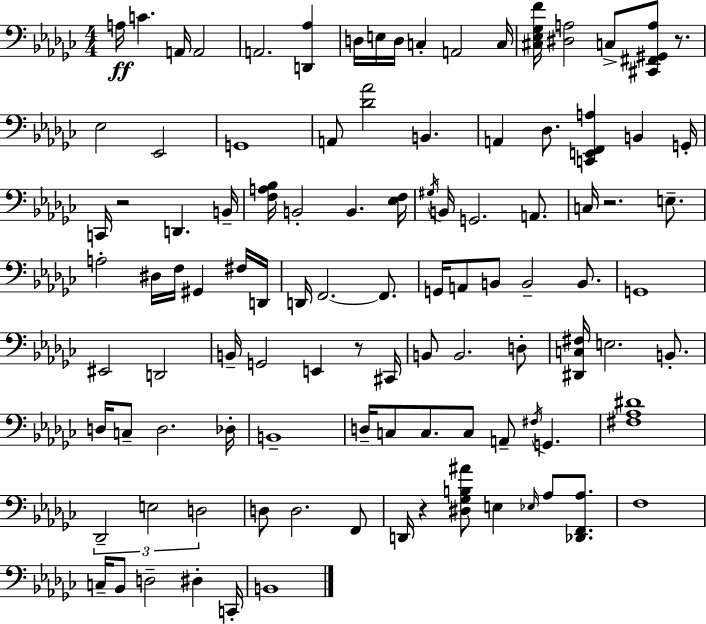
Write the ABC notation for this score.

X:1
T:
M:4/4
L:1/8
K:Ebm clef=bass
!ff!=A,/2 =C3 =A,,/2 =A,,4 | =A,,6 [=D,,_A,]2 | =D,/2 =E,/2 =D,/2 .=C,2 =A,,4 =C,/2 | [^C,E,G,F]/2 [^D,=A,]4 !accent!=C, [^C,,^F,,^G,,=A,] z3/2 |
E,4 E,,4 | =G,,8 | =A,, [D_A]4 =B,,3 | =A,,2 D,3/2 [=C,,=E,,F,,=A,]2 =B,,2 .=G,,/2 |
=C,,/2 z4 =D,,3 !tenuto!=B,,/2 | [F,=A,B,]/2 .=B,,4 =B,,3 [E,F,]/2 | {/^G,/2} =B,,/2 =G,,6 =A,,3/2 | =C,/2 z6 !tenuto!=E,3/2 |
.=A,4 ^D,/2 F,/2 ^G,,2 ^F,/2 =D,,/2 | =D,,/2 F,,6- F,,3/2 | =G,,/2 =A,, =B,, !tenuto!=B,,4 =B,,3/2 | =G,,8 |
^E,,4 =D,,4 | !tenuto!=B,,/2 =G,,4 =E,,2 z ^C,,/2 | =B,, =B,,6 .=D, | [^D,,=C,^F,]/2 =E,6 .=B,,3/2 |
=D,/2 !tenuto!=C, =D,6 ._D,/2 | !tenuto!=B,,8 | !tenuto!=D,/2 =C, =C,3/2 =C, !tenuto!=A,, {/^F,/2} =G,,3 | [^F,A,^D]8 |
(3!tenuto!D,,4 =E,4 =D,4 | =D, =D,6 F,, | =D,,/2 z2 [^D,G,=B,^A] =E,2 {_E,/2} _A, [_D,,F,,_A,]3/2 | F,8 |
!tenuto!=C,/2 B,, !tenuto!=D,4 .^D,2 .=C,,/2 | =B,,8 |]